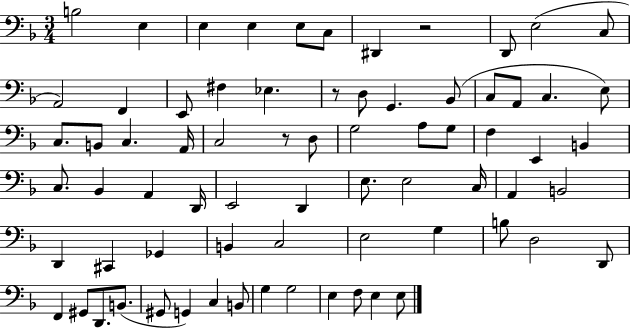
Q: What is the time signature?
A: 3/4